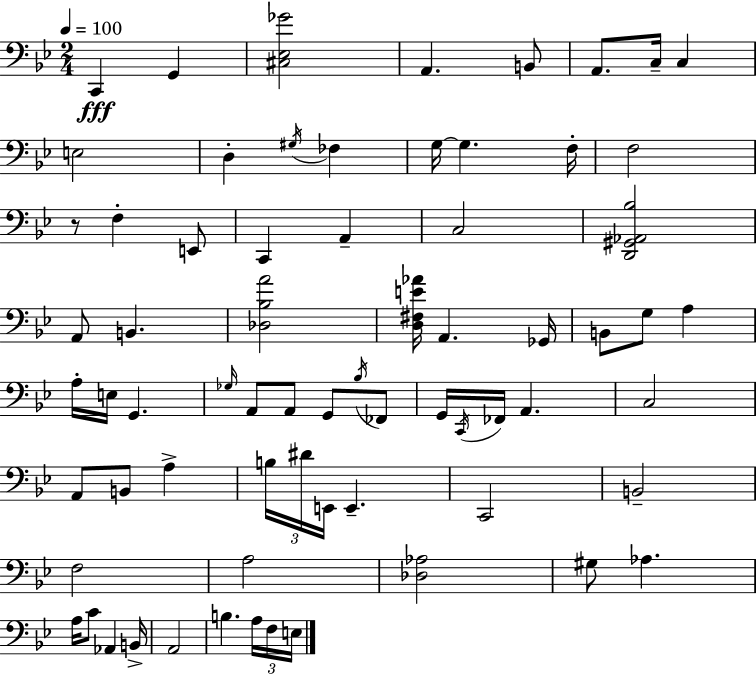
C2/q G2/q [C#3,Eb3,Gb4]/h A2/q. B2/e A2/e. C3/s C3/q E3/h D3/q {G#3/s} Fb3/q G3/s G3/q. F3/s F3/h R/e F3/q E2/e C2/q A2/q C3/h [D2,G#2,Ab2,Bb3]/h A2/e B2/q. [Db3,Bb3,A4]/h [D3,F#3,E4,Ab4]/s A2/q. Gb2/s B2/e G3/e A3/q A3/s E3/s G2/q. {Gb3/s} A2/e A2/e G2/e {Bb3/s} Fb2/e G2/s {C2/s} Fb2/s A2/q. C3/h A2/e B2/e A3/q 3(B3/s D#4/s E2/s) E2/q. C2/h B2/h F3/h A3/h [Db3,Ab3]/h G#3/e Ab3/q. A3/s C4/e Ab2/q B2/s A2/h B3/q. 3(A3/s F3/s E3/s)